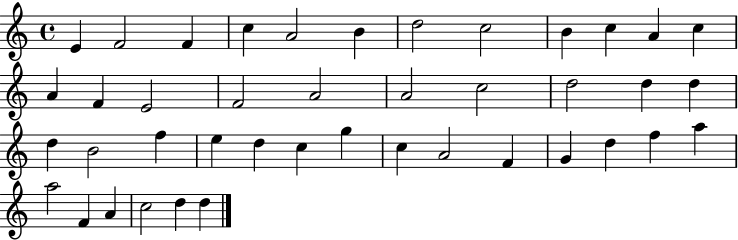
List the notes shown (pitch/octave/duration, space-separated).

E4/q F4/h F4/q C5/q A4/h B4/q D5/h C5/h B4/q C5/q A4/q C5/q A4/q F4/q E4/h F4/h A4/h A4/h C5/h D5/h D5/q D5/q D5/q B4/h F5/q E5/q D5/q C5/q G5/q C5/q A4/h F4/q G4/q D5/q F5/q A5/q A5/h F4/q A4/q C5/h D5/q D5/q